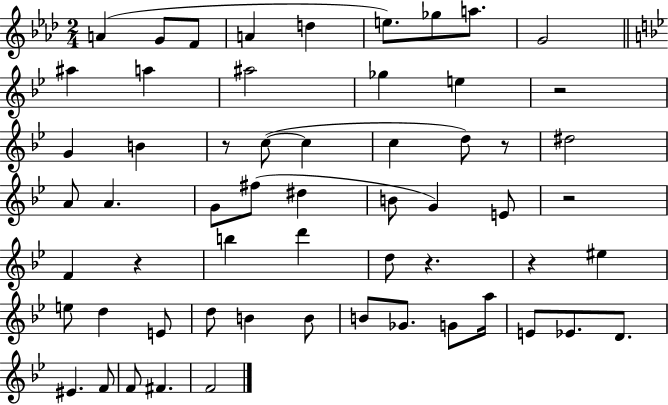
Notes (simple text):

A4/q G4/e F4/e A4/q D5/q E5/e. Gb5/e A5/e. G4/h A#5/q A5/q A#5/h Gb5/q E5/q R/h G4/q B4/q R/e C5/e C5/q C5/q D5/e R/e D#5/h A4/e A4/q. G4/e F#5/e D#5/q B4/e G4/q E4/e R/h F4/q R/q B5/q D6/q D5/e R/q. R/q E#5/q E5/e D5/q E4/e D5/e B4/q B4/e B4/e Gb4/e. G4/e A5/s E4/e Eb4/e. D4/e. E#4/q. F4/e F4/e F#4/q. F4/h